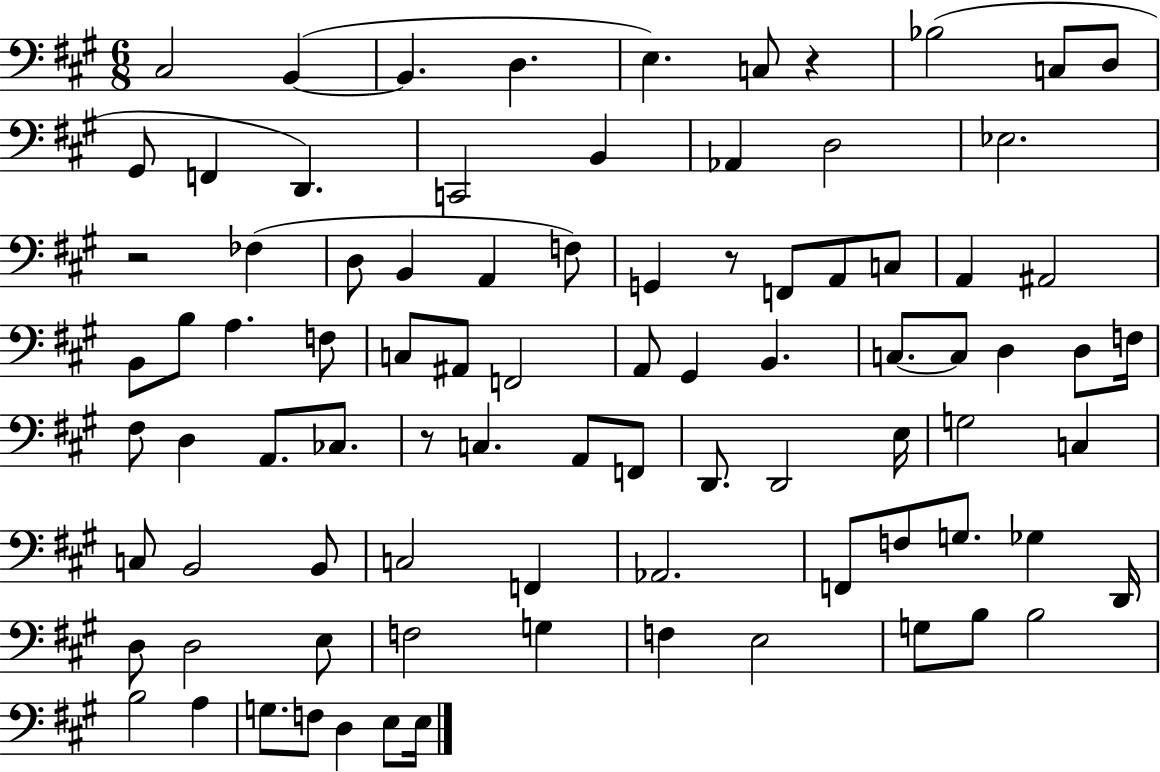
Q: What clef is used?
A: bass